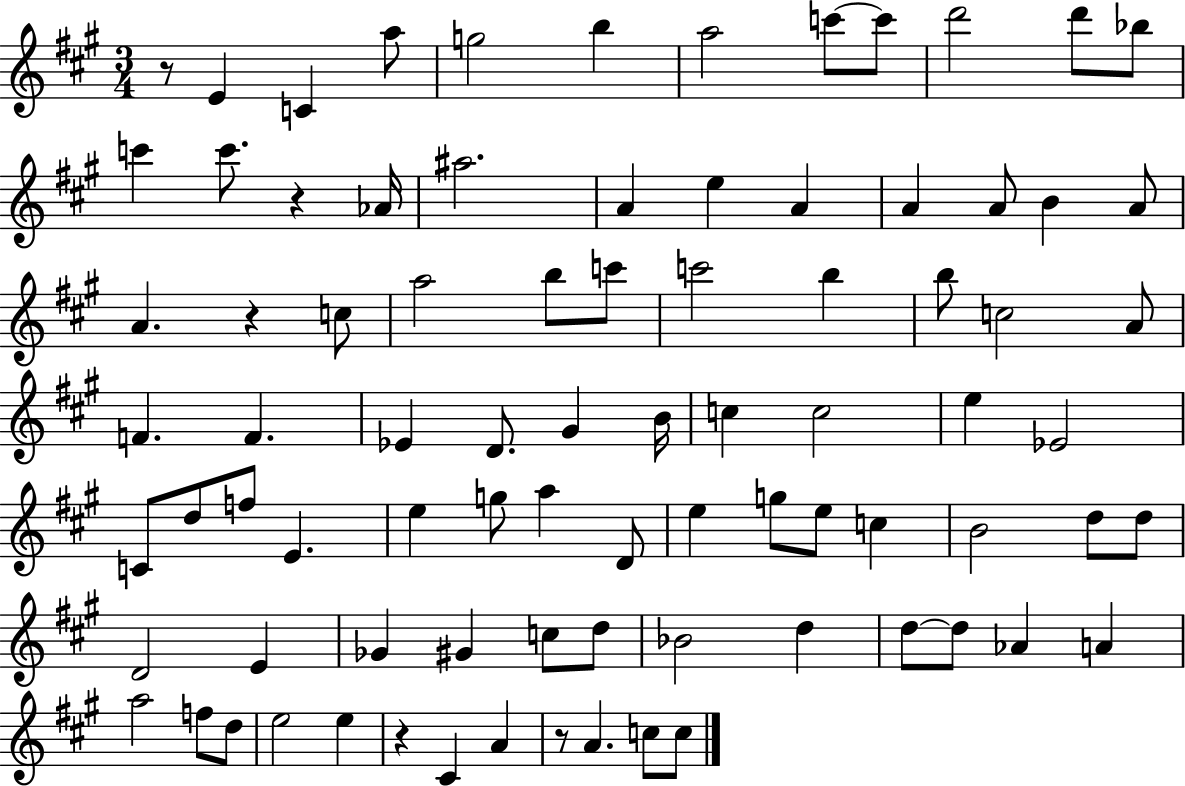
R/e E4/q C4/q A5/e G5/h B5/q A5/h C6/e C6/e D6/h D6/e Bb5/e C6/q C6/e. R/q Ab4/s A#5/h. A4/q E5/q A4/q A4/q A4/e B4/q A4/e A4/q. R/q C5/e A5/h B5/e C6/e C6/h B5/q B5/e C5/h A4/e F4/q. F4/q. Eb4/q D4/e. G#4/q B4/s C5/q C5/h E5/q Eb4/h C4/e D5/e F5/e E4/q. E5/q G5/e A5/q D4/e E5/q G5/e E5/e C5/q B4/h D5/e D5/e D4/h E4/q Gb4/q G#4/q C5/e D5/e Bb4/h D5/q D5/e D5/e Ab4/q A4/q A5/h F5/e D5/e E5/h E5/q R/q C#4/q A4/q R/e A4/q. C5/e C5/e